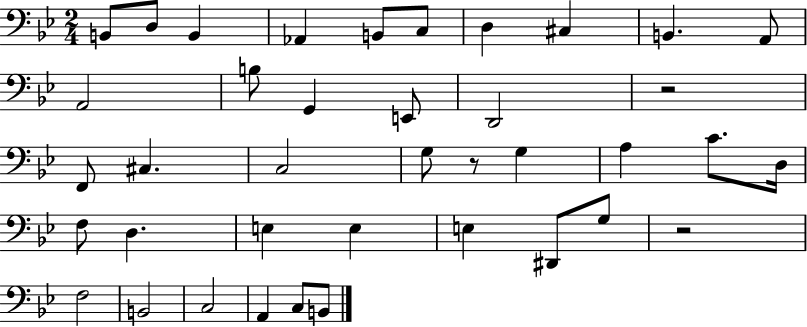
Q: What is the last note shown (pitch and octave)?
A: B2